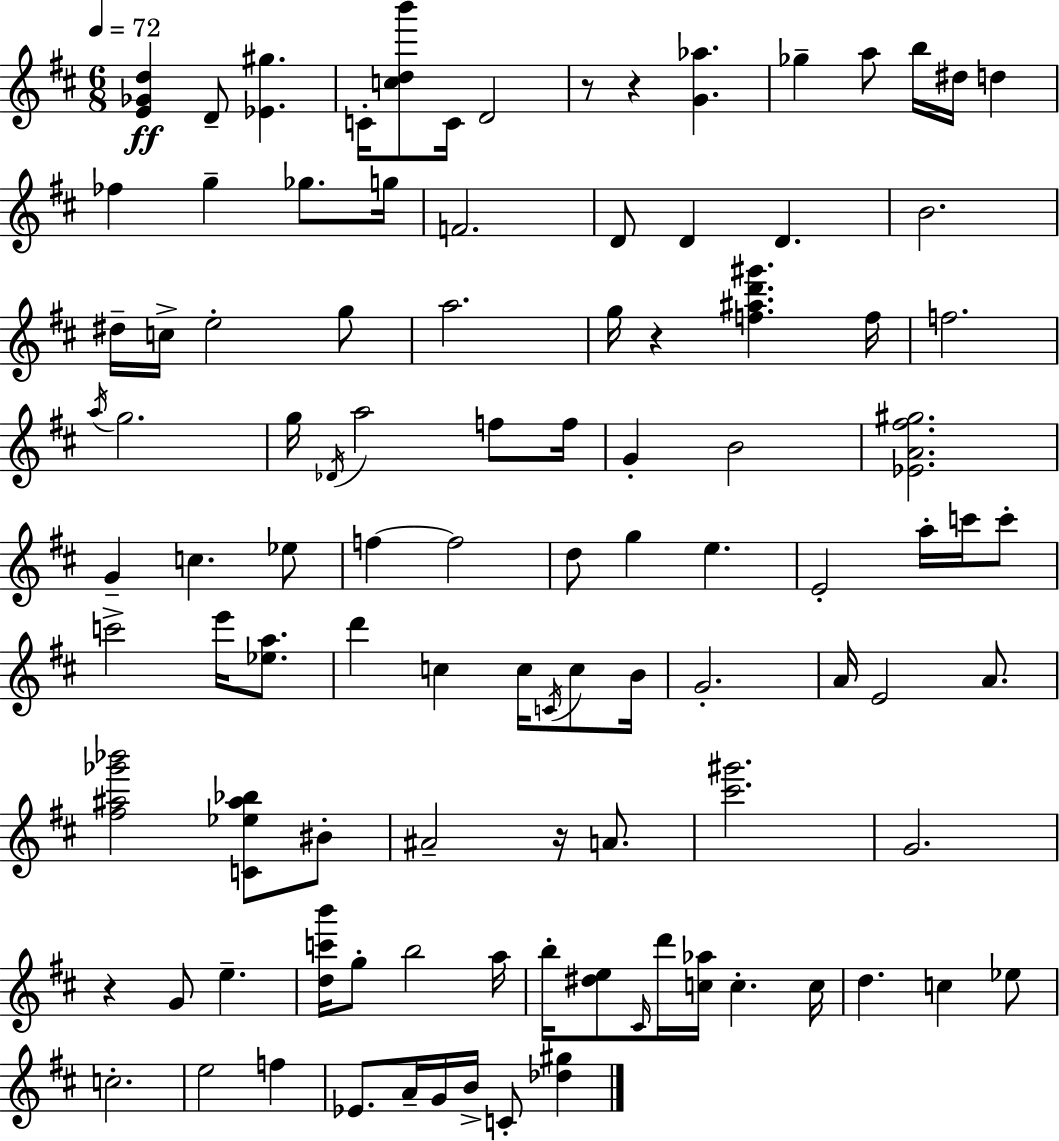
{
  \clef treble
  \numericTimeSignature
  \time 6/8
  \key d \major
  \tempo 4 = 72
  <e' ges' d''>4\ff d'8-- <ees' gis''>4. | c'16-. <c'' d'' b'''>8 c'16 d'2 | r8 r4 <g' aes''>4. | ges''4-- a''8 b''16 dis''16 d''4 | \break fes''4 g''4-- ges''8. g''16 | f'2. | d'8 d'4 d'4. | b'2. | \break dis''16-- c''16-> e''2-. g''8 | a''2. | g''16 r4 <f'' ais'' d''' gis'''>4. f''16 | f''2. | \break \acciaccatura { a''16 } g''2. | g''16 \acciaccatura { des'16 } a''2 f''8 f''16 | g'4-. b'2 | <ees' a' fis'' gis''>2. | \break g'4-- c''4. ees''8 | f''4~ f''2 | d''8 g''4 e''4. | e'2-. a''16-. c'''16 c'''8-. | \break c'''2-> e'''16 <ees'' a''>8. | d'''4 c''4 c''16 \acciaccatura { c'16 } c''8 b'16 | g'2.-. | a'16 e'2 a'8. | \break <fis'' ais'' ges''' bes'''>2 <c' ees'' ais'' bes''>8 bis'8-. | ais'2-- r16 a'8. | <cis''' gis'''>2. | g'2. | \break r4 g'8 e''4.-- | <d'' c''' b'''>16 g''8-. b''2 a''16 | b''16-. <dis'' e''>8 \grace { cis'16 } d'''16 <c'' aes''>16 c''4.-. c''16 | d''4. c''4 ees''8 | \break c''2.-. | e''2 f''4 | ees'8. a'16-- g'16 b'16-> c'8-. <des'' gis''>4 | \bar "|."
}